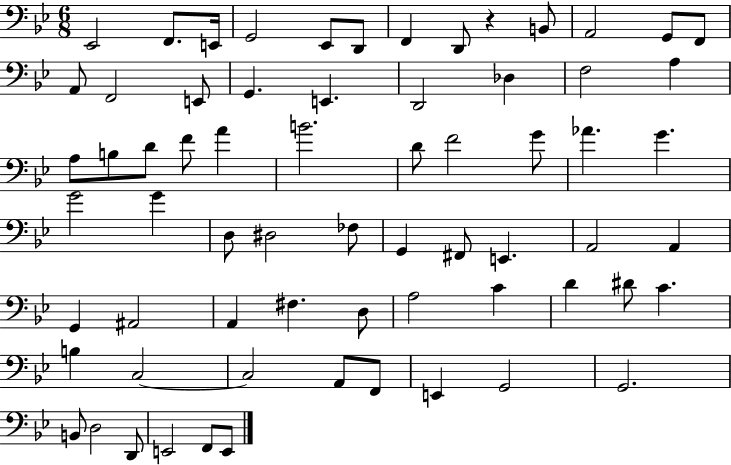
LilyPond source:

{
  \clef bass
  \numericTimeSignature
  \time 6/8
  \key bes \major
  ees,2 f,8. e,16 | g,2 ees,8 d,8 | f,4 d,8 r4 b,8 | a,2 g,8 f,8 | \break a,8 f,2 e,8 | g,4. e,4. | d,2 des4 | f2 a4 | \break a8 b8 d'8 f'8 a'4 | b'2. | d'8 f'2 g'8 | aes'4. g'4. | \break g'2 g'4 | d8 dis2 fes8 | g,4 fis,8 e,4. | a,2 a,4 | \break g,4 ais,2 | a,4 fis4. d8 | a2 c'4 | d'4 dis'8 c'4. | \break b4 c2~ | c2 a,8 f,8 | e,4 g,2 | g,2. | \break b,8 d2 d,8 | e,2 f,8 e,8 | \bar "|."
}